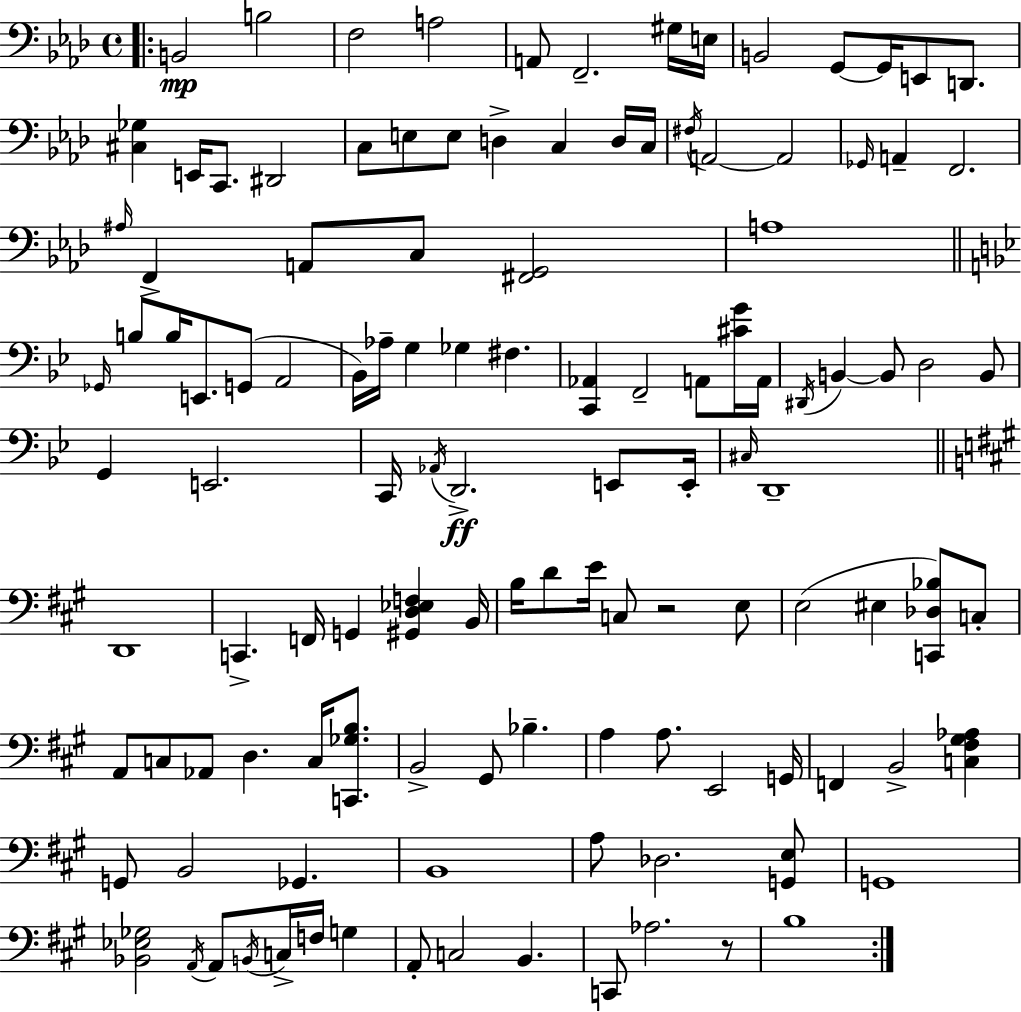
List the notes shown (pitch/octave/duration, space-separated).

B2/h B3/h F3/h A3/h A2/e F2/h. G#3/s E3/s B2/h G2/e G2/s E2/e D2/e. [C#3,Gb3]/q E2/s C2/e. D#2/h C3/e E3/e E3/e D3/q C3/q D3/s C3/s {F#3/s} A2/h A2/h {Gb2/s} A2/q F2/h. {A#3/s} F2/q A2/e C3/e [F#2,G2]/h A3/w {Gb2/s} B3/e B3/s E2/e. G2/e A2/h Bb2/s Ab3/s G3/q Gb3/q F#3/q. [C2,Ab2]/q F2/h A2/e [C#4,G4]/s A2/s {D#2/s} B2/q B2/e D3/h B2/e G2/q E2/h. C2/s {Ab2/s} D2/h. E2/e E2/s {C#3/s} D2/w D2/w C2/q. F2/s G2/q [G#2,D3,Eb3,F3]/q B2/s B3/s D4/e E4/s C3/e R/h E3/e E3/h E#3/q [C2,Db3,Bb3]/e C3/e A2/e C3/e Ab2/e D3/q. C3/s [C2,Gb3,B3]/e. B2/h G#2/e Bb3/q. A3/q A3/e. E2/h G2/s F2/q B2/h [C3,F#3,G#3,Ab3]/q G2/e B2/h Gb2/q. B2/w A3/e Db3/h. [G2,E3]/e G2/w [Bb2,Eb3,Gb3]/h {A2/s} A2/e {B2/s} C3/s F3/s G3/q A2/e C3/h B2/q. C2/e Ab3/h. R/e B3/w